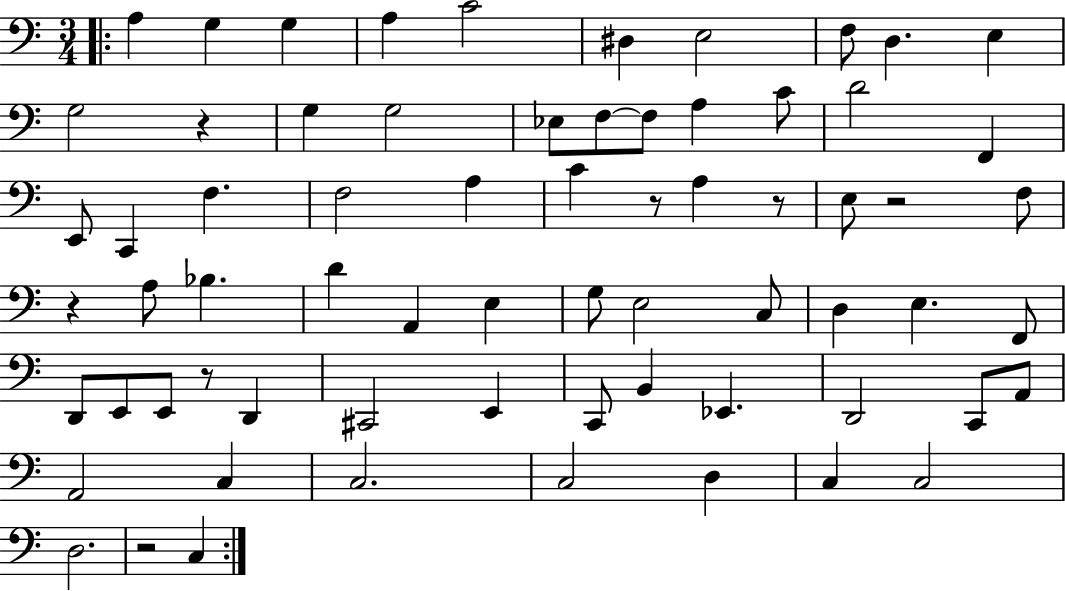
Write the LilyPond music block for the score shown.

{
  \clef bass
  \numericTimeSignature
  \time 3/4
  \key c \major
  \repeat volta 2 { \bar ".|:" a4 g4 g4 | a4 c'2 | dis4 e2 | f8 d4. e4 | \break g2 r4 | g4 g2 | ees8 f8~ f8 a4 c'8 | d'2 f,4 | \break e,8 c,4 f4. | f2 a4 | c'4 r8 a4 r8 | e8 r2 f8 | \break r4 a8 bes4. | d'4 a,4 e4 | g8 e2 c8 | d4 e4. f,8 | \break d,8 e,8 e,8 r8 d,4 | cis,2 e,4 | c,8 b,4 ees,4. | d,2 c,8 a,8 | \break a,2 c4 | c2. | c2 d4 | c4 c2 | \break d2. | r2 c4 | }
}